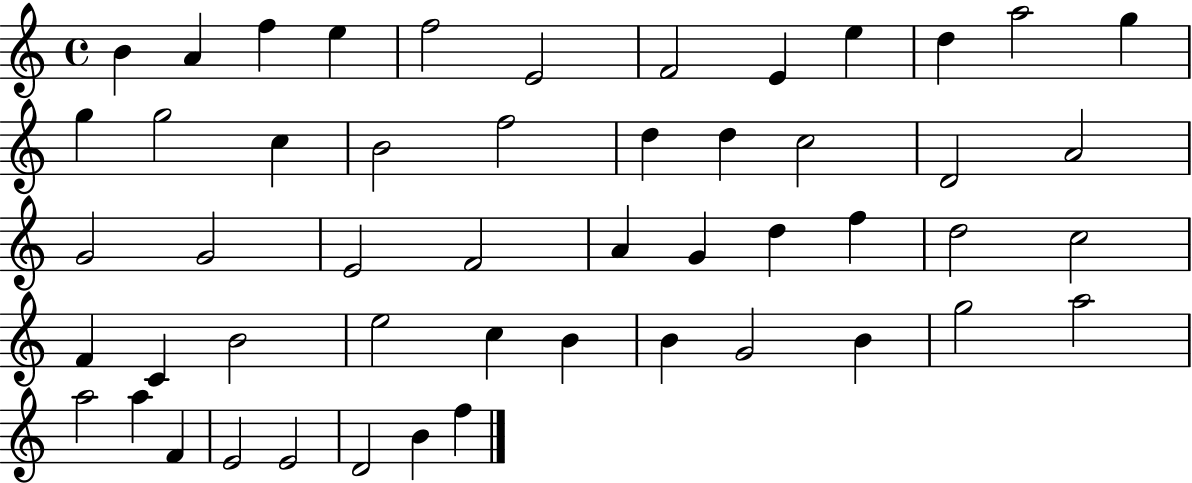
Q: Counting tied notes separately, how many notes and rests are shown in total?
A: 51